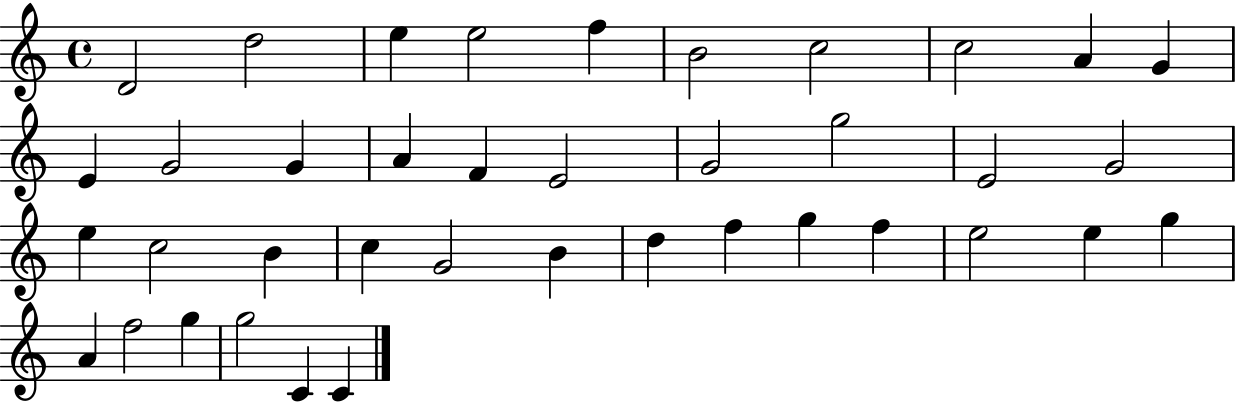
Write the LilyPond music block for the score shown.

{
  \clef treble
  \time 4/4
  \defaultTimeSignature
  \key c \major
  d'2 d''2 | e''4 e''2 f''4 | b'2 c''2 | c''2 a'4 g'4 | \break e'4 g'2 g'4 | a'4 f'4 e'2 | g'2 g''2 | e'2 g'2 | \break e''4 c''2 b'4 | c''4 g'2 b'4 | d''4 f''4 g''4 f''4 | e''2 e''4 g''4 | \break a'4 f''2 g''4 | g''2 c'4 c'4 | \bar "|."
}